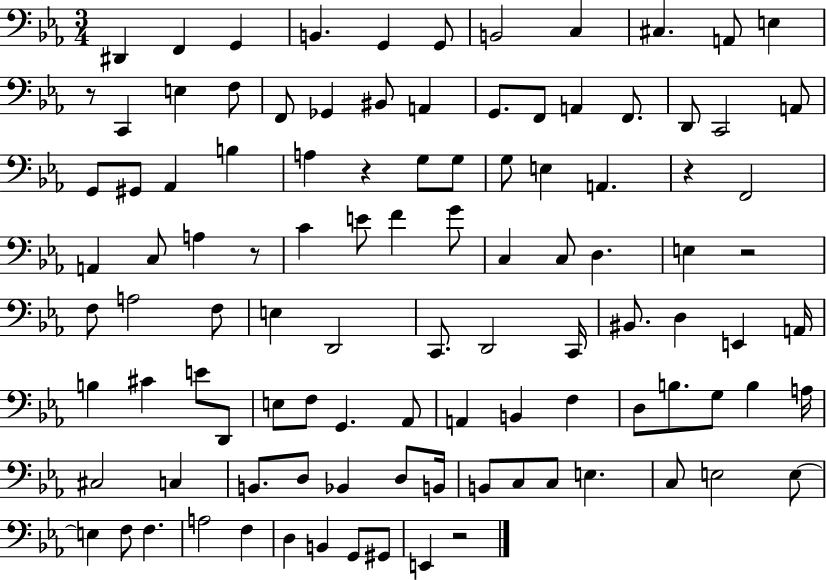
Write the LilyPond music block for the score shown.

{
  \clef bass
  \numericTimeSignature
  \time 3/4
  \key ees \major
  dis,4 f,4 g,4 | b,4. g,4 g,8 | b,2 c4 | cis4. a,8 e4 | \break r8 c,4 e4 f8 | f,8 ges,4 bis,8 a,4 | g,8. f,8 a,4 f,8. | d,8 c,2 a,8 | \break g,8 gis,8 aes,4 b4 | a4 r4 g8 g8 | g8 e4 a,4. | r4 f,2 | \break a,4 c8 a4 r8 | c'4 e'8 f'4 g'8 | c4 c8 d4. | e4 r2 | \break f8 a2 f8 | e4 d,2 | c,8. d,2 c,16 | bis,8. d4 e,4 a,16 | \break b4 cis'4 e'8 d,8 | e8 f8 g,4. aes,8 | a,4 b,4 f4 | d8 b8. g8 b4 a16 | \break cis2 c4 | b,8. d8 bes,4 d8 b,16 | b,8 c8 c8 e4. | c8 e2 e8~ | \break e4 f8 f4. | a2 f4 | d4 b,4 g,8 gis,8 | e,4 r2 | \break \bar "|."
}